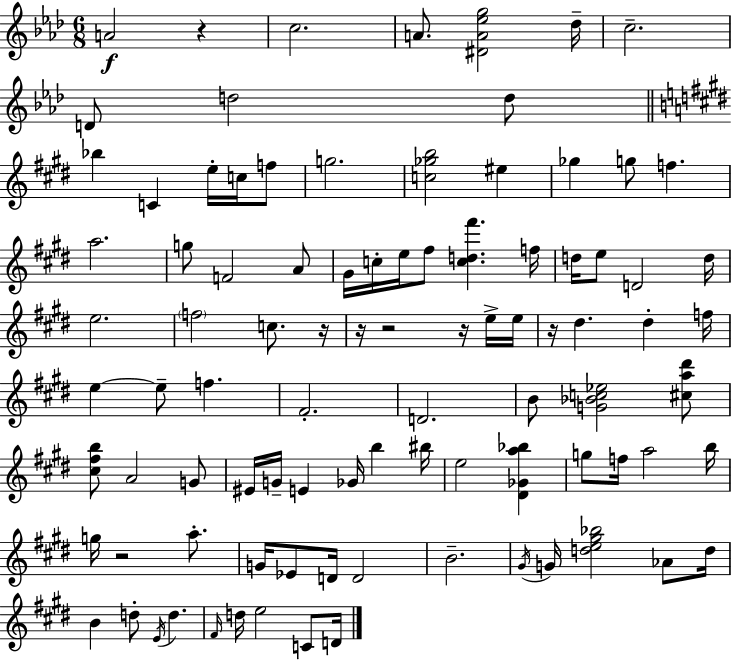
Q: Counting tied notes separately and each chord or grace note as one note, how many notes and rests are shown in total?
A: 93